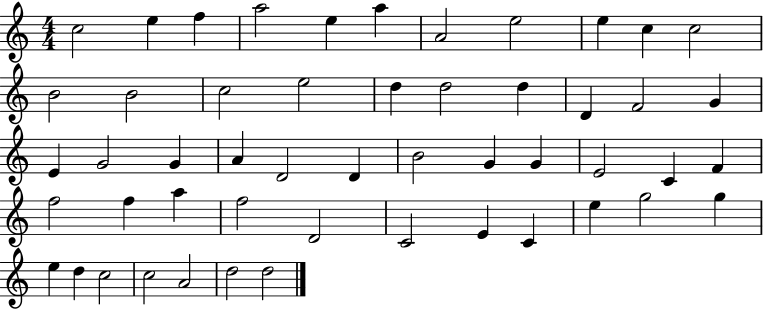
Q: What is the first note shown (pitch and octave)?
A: C5